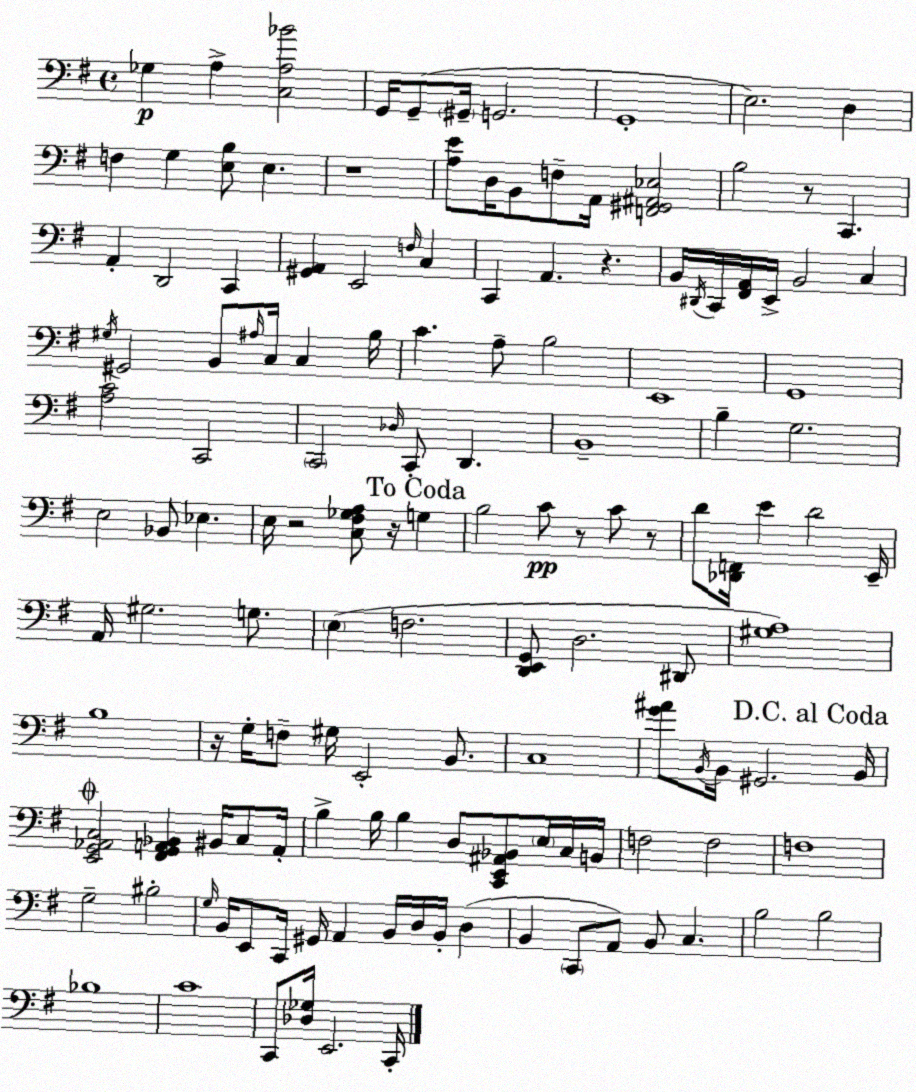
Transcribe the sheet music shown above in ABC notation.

X:1
T:
M:C
L:1/8
K:G clef=bass
!p!_G,2 !accent!A,2 [C,A,_B]4 | G,,/2 (!tenuto!G,, !tenuto!^G,,/2 =G,,6 | .G,,8 | E,6) D,2 |
=F,2 G,2 [E,B,] E,3 | z8 | [A,E] D,/2 B,, !tenuto!=F, A,,/2 [=F,,^G,,^A,,_E,]4 | B,4 z C,,3 |
.A,,2 D,,4 C,,2 | [^G,,A,,]2 E,,4 {=F,/2} C,2 | C,,2 A,,3 z3 | B,,/2 {/^D,,/2} C,,/2 [F,,A,,]/2 !accent!E,,/2 B,,4 C,2 |
{/^G,/2} ^G,,4 B,, {^A,/2} C,/2 C,2 B,/2 | C3 !tenuto!A, B,4 | E,,8 | G,,8 |
[A,C]4 C,,4 | C,,4 {_D,/2} .C,, =D,,3 | !tenuto!B,,8 | !tenuto!B,2 G,6 |
E,4 _B,, _E,3 | E,/2 z4 [C,F,_G,A,] z/2 =G,2 "^To Coda"| B,4 !pp!C z C z | D [_D,,=F,,]/2 E2 =D4 !tenuto!E,,/2 |
A,,/2 ^G,6 =G,3/2 | (E,2 =F,6 | [D,,E,,G,,] D,6 ^D,, | [^G,A,]8) |
B,8 | z/2 .G,/2 !tenuto!=F, ^G,/2 .E,,4 B,,3/2 | C,8 | [G^A] {/B,,/2} B,,/2 ^G,,6 B,,/2 "^D.C. al Coda"|
!coda![E,,G,,_A,,C,]4 [F,,G,,=A,,_B,,]2 ^B,,/2 C, .=A,,/2 | !accent!B,2 B,/2 B,2 D, [C,,E,,^A,,_B,,] E,/2 C,/2 =B,,/2 | =F,4 =F,4 | =F,8 |
!tenuto!G,4 .^B,4 | {G,/2} B,,/2 E,, C,,/2 ^G,,/2 A,,2 B,,/2 D,/2 .B,,/2 (D,2 | B,,2 C,, A,,) B,, C,3 | B,4 B,4 |
_B,8 | C8 | C,, [_D,_G,]/2 E,,6 .C,,/2 |]